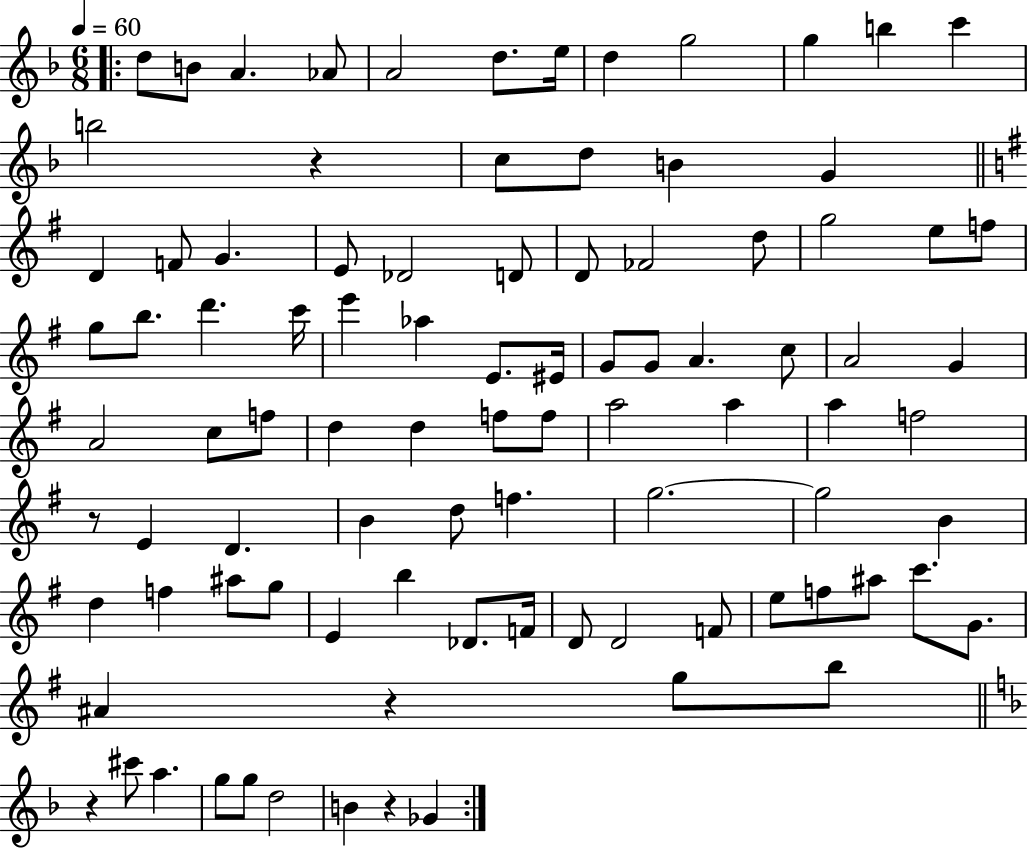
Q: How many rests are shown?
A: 5